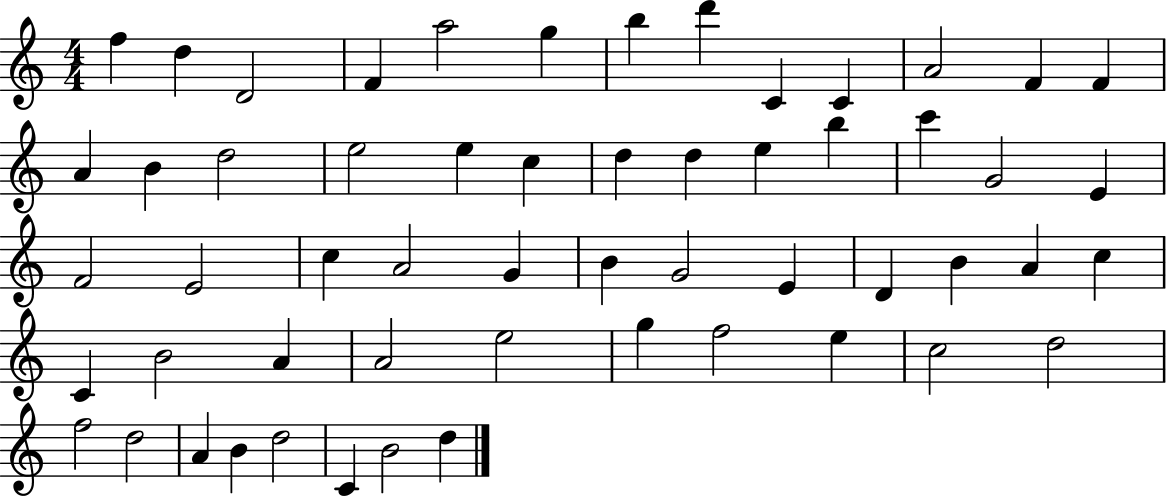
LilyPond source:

{
  \clef treble
  \numericTimeSignature
  \time 4/4
  \key c \major
  f''4 d''4 d'2 | f'4 a''2 g''4 | b''4 d'''4 c'4 c'4 | a'2 f'4 f'4 | \break a'4 b'4 d''2 | e''2 e''4 c''4 | d''4 d''4 e''4 b''4 | c'''4 g'2 e'4 | \break f'2 e'2 | c''4 a'2 g'4 | b'4 g'2 e'4 | d'4 b'4 a'4 c''4 | \break c'4 b'2 a'4 | a'2 e''2 | g''4 f''2 e''4 | c''2 d''2 | \break f''2 d''2 | a'4 b'4 d''2 | c'4 b'2 d''4 | \bar "|."
}